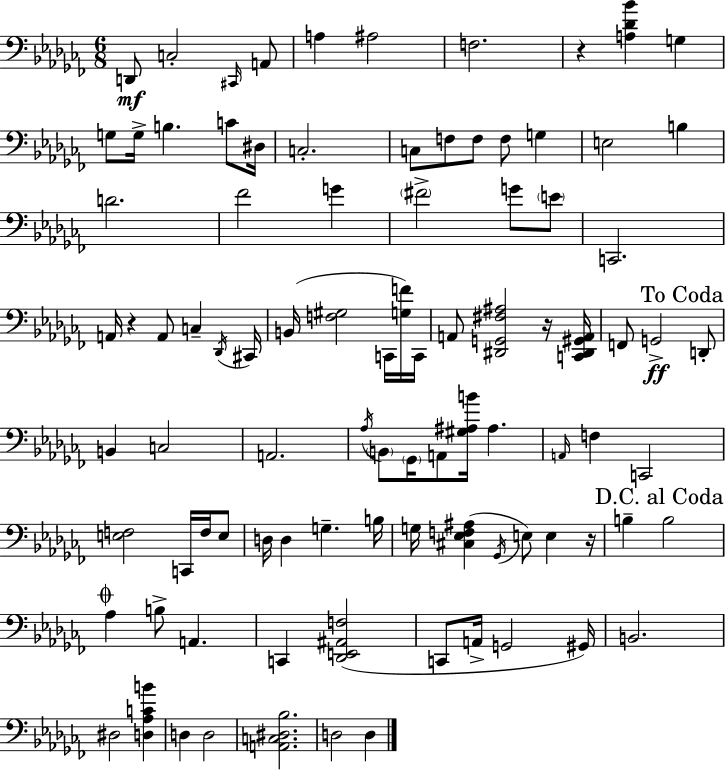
{
  \clef bass
  \numericTimeSignature
  \time 6/8
  \key aes \minor
  d,8\mf c2-. \grace { cis,16 } a,8 | a4 ais2 | f2. | r4 <a des' bes'>4 g4 | \break g8 g16-> b4. c'8 dis16 | c2.-. | c8 f8 f8 f8 g4 | e2 b4 | \break d'2. | fes'2 g'4 | \parenthesize fis'2-> g'8 \parenthesize e'8 | c,2. | \break a,16 r4 a,8 c4-- \acciaccatura { des,16 } cis,16 | b,16( <f gis>2 c,16 <g f'>16) c,16 | a,8 <dis, g, fis ais>2 r16 <c, dis, gis, a,>16 | f,8 g,2->\ff d,8-. | \break \once \override Score.RehearsalMark.break-visibility = #begin-of-line-invisible \once \override Score.RehearsalMark.self-alignment-X = #RIGHT \mark "To Coda" b,4 c2 | a,2. | \acciaccatura { aes16 } \parenthesize b,8 \parenthesize ges,16 a,8 <gis ais b'>16 ais4. | \grace { a,16 } f4 c,2 | \break <e f>2 c,16 f16 e8 | d16 d4 g4.-- b16 | g16 <cis ees f ais>4( \acciaccatura { ges,16 } e8) e4 r16 | b4-- b2 | \break \once \override Score.RehearsalMark.break-visibility = #begin-of-line-invisible \once \override Score.RehearsalMark.self-alignment-X = #RIGHT \mark "D.C. al Coda" <>^\markup { \musicglyph "scripts.coda" } aes4 b8-> a,4. | c,4 <des, e, ais, f>2( | c,8 a,16-> g,2 gis,16) | b,2. | \break dis2 <d aes c' b'>4 | d4 d2 | <a, c dis bes>2. | d2 d4 | \break \bar "|."
}